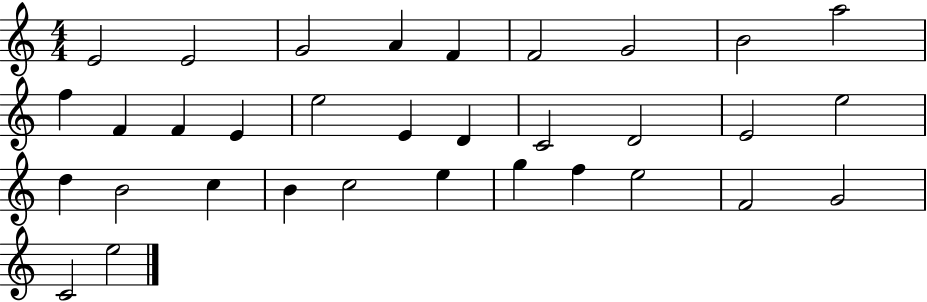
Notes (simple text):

E4/h E4/h G4/h A4/q F4/q F4/h G4/h B4/h A5/h F5/q F4/q F4/q E4/q E5/h E4/q D4/q C4/h D4/h E4/h E5/h D5/q B4/h C5/q B4/q C5/h E5/q G5/q F5/q E5/h F4/h G4/h C4/h E5/h